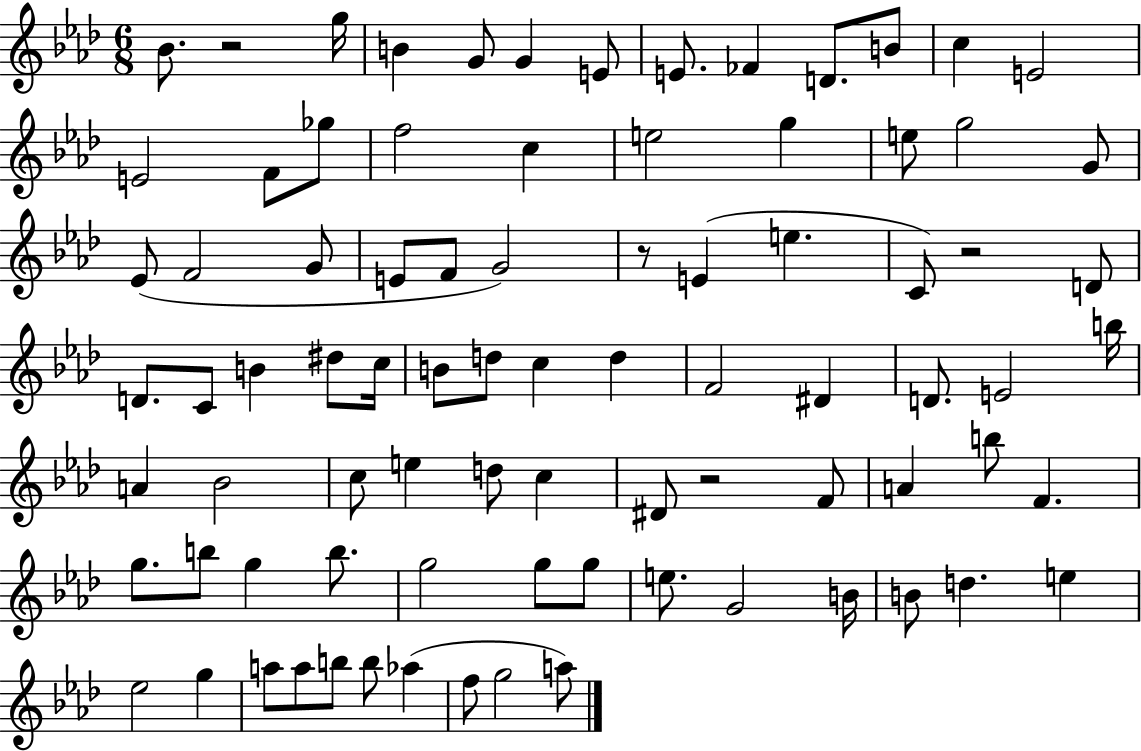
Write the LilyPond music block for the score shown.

{
  \clef treble
  \numericTimeSignature
  \time 6/8
  \key aes \major
  bes'8. r2 g''16 | b'4 g'8 g'4 e'8 | e'8. fes'4 d'8. b'8 | c''4 e'2 | \break e'2 f'8 ges''8 | f''2 c''4 | e''2 g''4 | e''8 g''2 g'8 | \break ees'8( f'2 g'8 | e'8 f'8 g'2) | r8 e'4( e''4. | c'8) r2 d'8 | \break d'8. c'8 b'4 dis''8 c''16 | b'8 d''8 c''4 d''4 | f'2 dis'4 | d'8. e'2 b''16 | \break a'4 bes'2 | c''8 e''4 d''8 c''4 | dis'8 r2 f'8 | a'4 b''8 f'4. | \break g''8. b''8 g''4 b''8. | g''2 g''8 g''8 | e''8. g'2 b'16 | b'8 d''4. e''4 | \break ees''2 g''4 | a''8 a''8 b''8 b''8 aes''4( | f''8 g''2 a''8) | \bar "|."
}